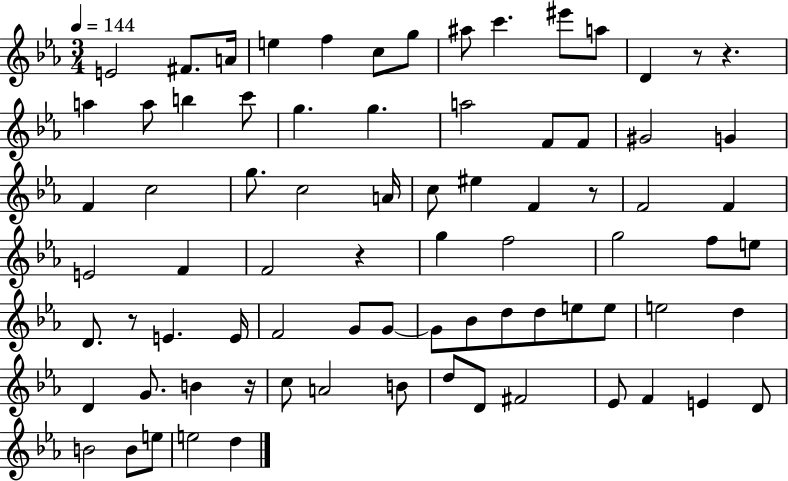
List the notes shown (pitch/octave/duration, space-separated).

E4/h F#4/e. A4/s E5/q F5/q C5/e G5/e A#5/e C6/q. E#6/e A5/e D4/q R/e R/q. A5/q A5/e B5/q C6/e G5/q. G5/q. A5/h F4/e F4/e G#4/h G4/q F4/q C5/h G5/e. C5/h A4/s C5/e E#5/q F4/q R/e F4/h F4/q E4/h F4/q F4/h R/q G5/q F5/h G5/h F5/e E5/e D4/e. R/e E4/q. E4/s F4/h G4/e G4/e G4/e Bb4/e D5/e D5/e E5/e E5/e E5/h D5/q D4/q G4/e. B4/q R/s C5/e A4/h B4/e D5/e D4/e F#4/h Eb4/e F4/q E4/q D4/e B4/h B4/e E5/e E5/h D5/q